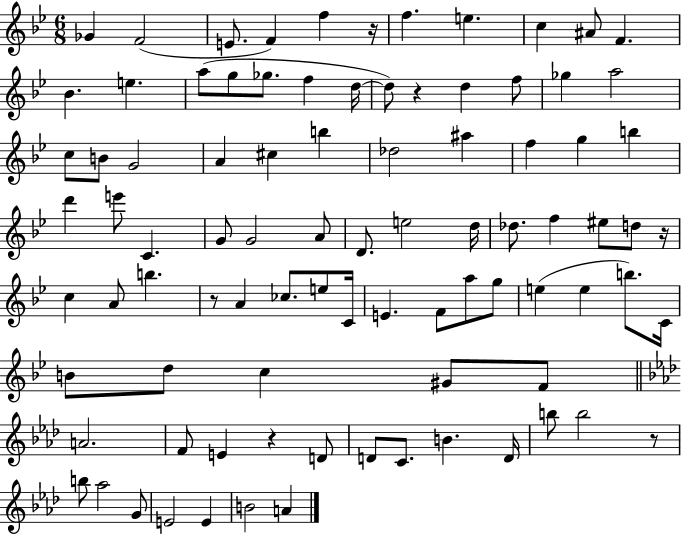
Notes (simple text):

Gb4/q F4/h E4/e. F4/q F5/q R/s F5/q. E5/q. C5/q A#4/e F4/q. Bb4/q. E5/q. A5/e G5/e Gb5/e. F5/q D5/s D5/e R/q D5/q F5/e Gb5/q A5/h C5/e B4/e G4/h A4/q C#5/q B5/q Db5/h A#5/q F5/q G5/q B5/q D6/q E6/e C4/q. G4/e G4/h A4/e D4/e. E5/h D5/s Db5/e. F5/q E#5/e D5/e R/s C5/q A4/e B5/q. R/e A4/q Cb5/e. E5/e C4/s E4/q. F4/e A5/e G5/e E5/q E5/q B5/e. C4/s B4/e D5/e C5/q G#4/e F4/e A4/h. F4/e E4/q R/q D4/e D4/e C4/e. B4/q. D4/s B5/e B5/h R/e B5/e Ab5/h G4/e E4/h E4/q B4/h A4/q